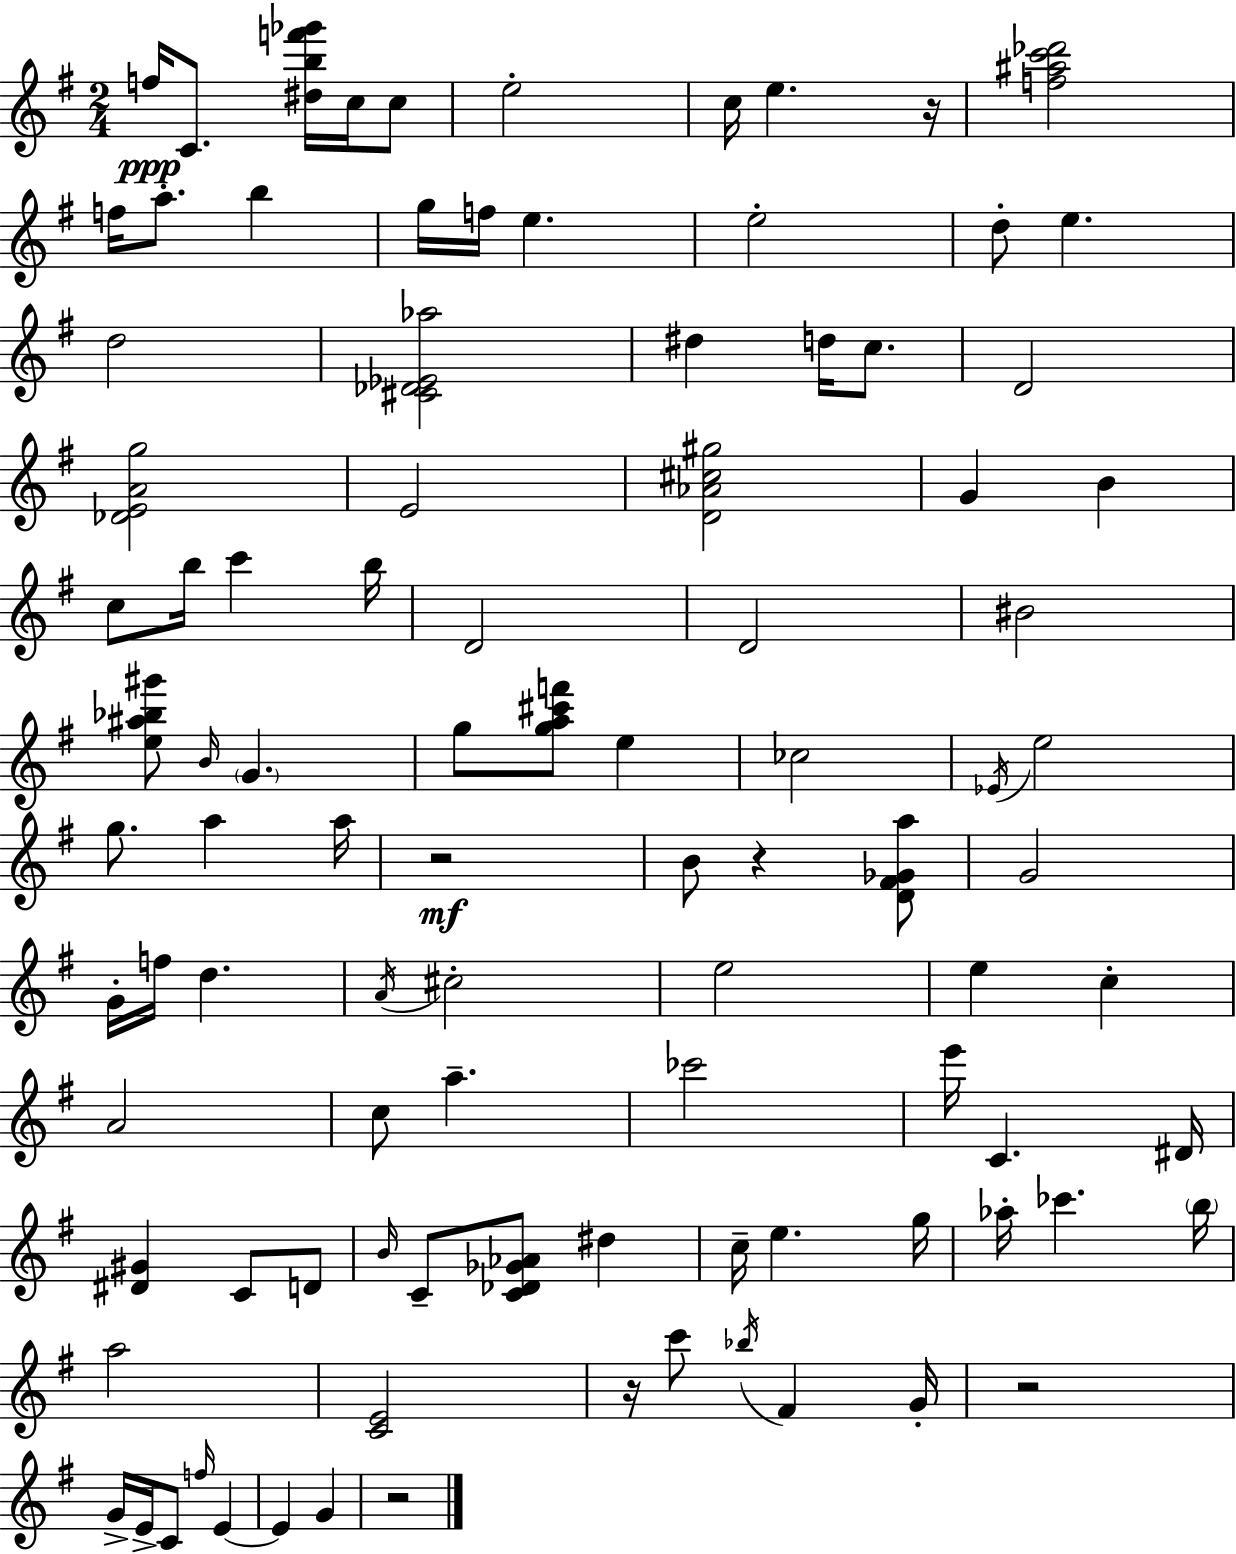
X:1
T:
M:2/4
L:1/8
K:Em
!ppp!=f/2 C3/2 [^db=f'_g']/2 c/2 c | .e4 | c/2 e3 z/2 | [=f^ac'_d']4 |
=f/2 .a3/2 b2 | g/2 =f/2 e3 | .e4 | .d e3 |
d4 | [^C_D_E_a]4 | ^d2 =d/2 c3/2 | D4 |
[_DEAg]4 | E4 | [D_A^c^g]4 | G2 B2 |
c b/2 c'2 b/2 | D4 | D4 | ^B4 |
[e^a_b^g'] {=B/2} =G3 | g [ga^c'=f'] e2 | _c4 | {/_E/2} =e4 |
g3/2 a2 a/2 | !mf!z4 | B z2 [DF_Ga] | G4 |
.G/2 =f/2 d3 | {/A/2} .^c4 | e4 | e2 .c2 |
A4 | c !tenuto!a3 | _c'4 | e'/2 C3 ^D/2 |
[^D^G]2 C =D | {B/2} !tenuto!C [C_D_G_A] ^d2 | !tenuto!c/2 e3 g/2 | ._a/2 _c'3 b/2 |
a4 | [CE]4 | z/2 c' {/_b/2} F2 .G/2 | z4 |
!accent!G/2 !accent!E/2 C {=f/2} E2- | E2 G2 | z4 |]